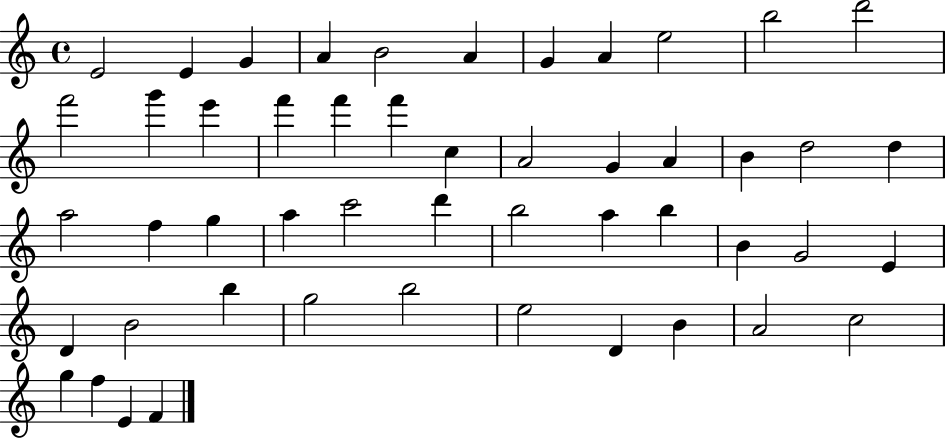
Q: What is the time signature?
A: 4/4